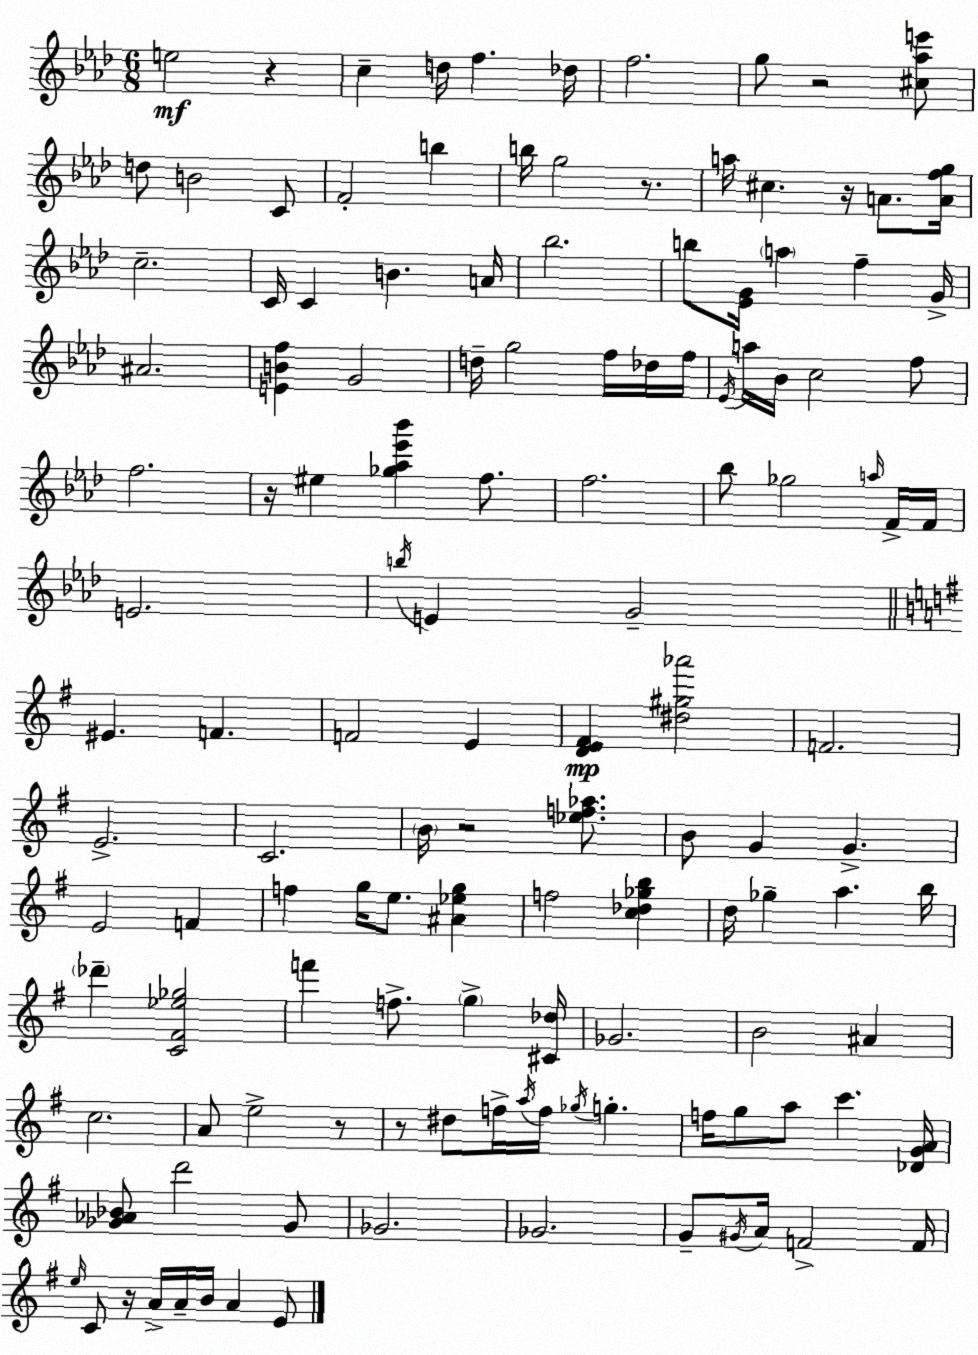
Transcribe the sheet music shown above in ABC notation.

X:1
T:
M:6/8
L:1/8
K:Ab
!mf!=e4 z2 | !tenuto!c2 =d/2 f3 _d/2 | f6 | g z4 [^ca=e'] |
=d =B4 C | .F4 =b2 | =b/2 g4 z3/2 | =a/2 ^c3 z/2 =A3/2 [=Afg]/2 |
!tenuto!c6 | C/2 C2 =B3 =A/2 | b6 | =b [EG]/2 =a2 !tenuto!f2 !accent!G/2 |
^A6 | [=E=Bf]2 G4 | !tenuto!=d/2 g4 f/2 _d/2 f/2 | {/E/2} =a/2 B/2 c4 f |
f6 | z/2 ^e2 [_ga_e'b']2 f3/2 | f6 | b _g4 {=a/2} !accent!F/2 F/2 |
=E6 | {/=b/2} =E2 !tenuto!G4 ||
K:G
^E3 =F3 | =F4 E2 | !mp![DEF]2 [^d^g_a']4 | =F6 |
!accent!E6 | C6 | B/2 z4 [_e=f_a]3/2 | B G2 !accent!G3 |
E4 =F2 | =f2 g/2 e3/2 [^A_eg]2 | =f4 [c_d_gb]2 | d/2 !tenuto!_g2 a3 b/2 |
!tenuto!_d'2 [CF_e_g]4 | =f'2 !accent!=f3/2 !accent!g2 [^C_d]/2 | _G6 | B4 ^A2 |
c6 | A !accent!e4 z | z ^d !accent!=f/2 {/a/2} =f/2 {/_g/2} .=g3 | =f/2 g a c'3 [_DGA]/2 |
[_G_A_B] d'4 _G | _G6 | _G6 | !tenuto!G {/^G/2} A/2 !accent!=F4 =F/2 |
{e/2} C z/2 !accent!A/2 !tenuto!A/2 B/2 A2 E |]